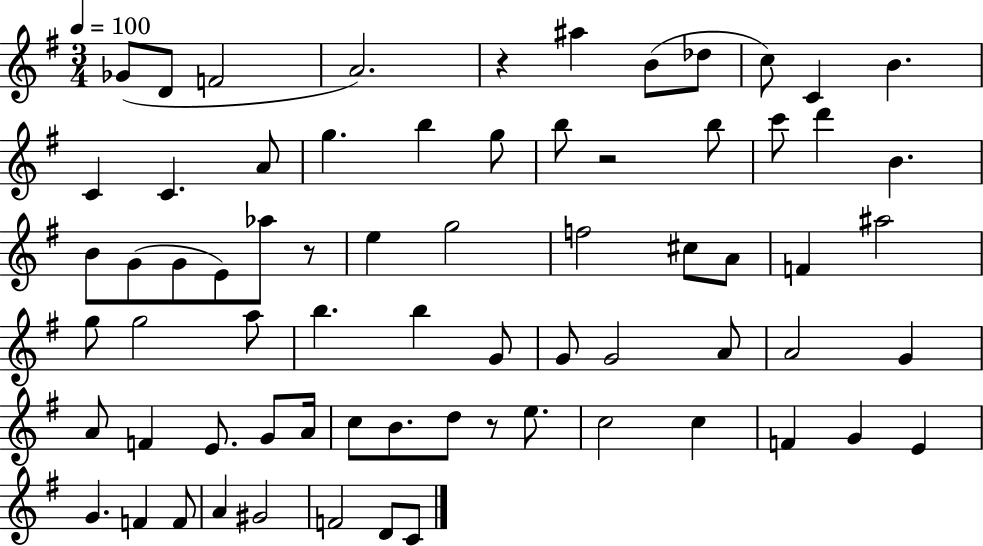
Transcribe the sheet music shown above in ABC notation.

X:1
T:
M:3/4
L:1/8
Q:1/4=100
K:G
(_G D =F4 | A6) | z2 ^a2 (B _d | c) C2 B3 |
C2 C3 A | g3 b2 g | b z4 b | c' d'2 B3 |
B (G G E) _a z | e2 g4 | =f4 ^c A | =F2 ^a4 |
g g4 a | b3 b2 G | G G4 A | A4 G2 |
A =F2 E3/2 G A/2 | c B3/2 d z e3/2 | c4 c2 | =F2 G2 E2 |
G3 =F2 =F | A2 ^G4 | =F4 D C |]